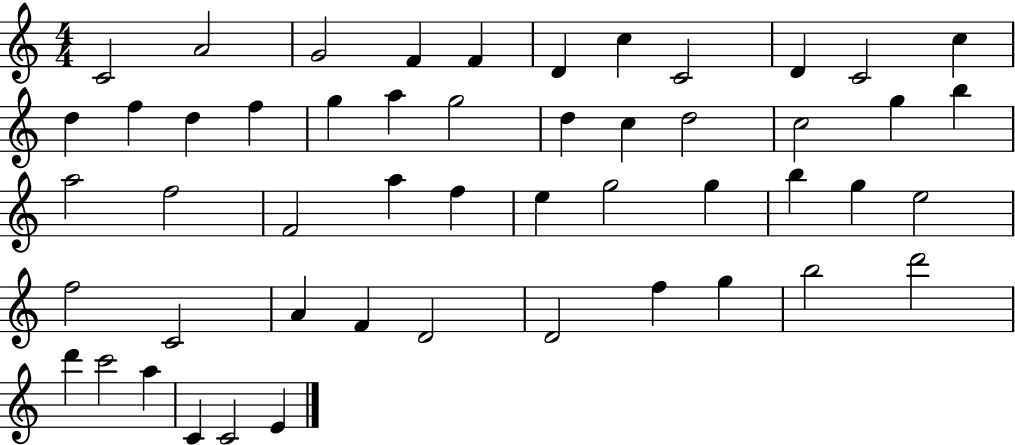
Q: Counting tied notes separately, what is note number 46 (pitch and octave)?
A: D6